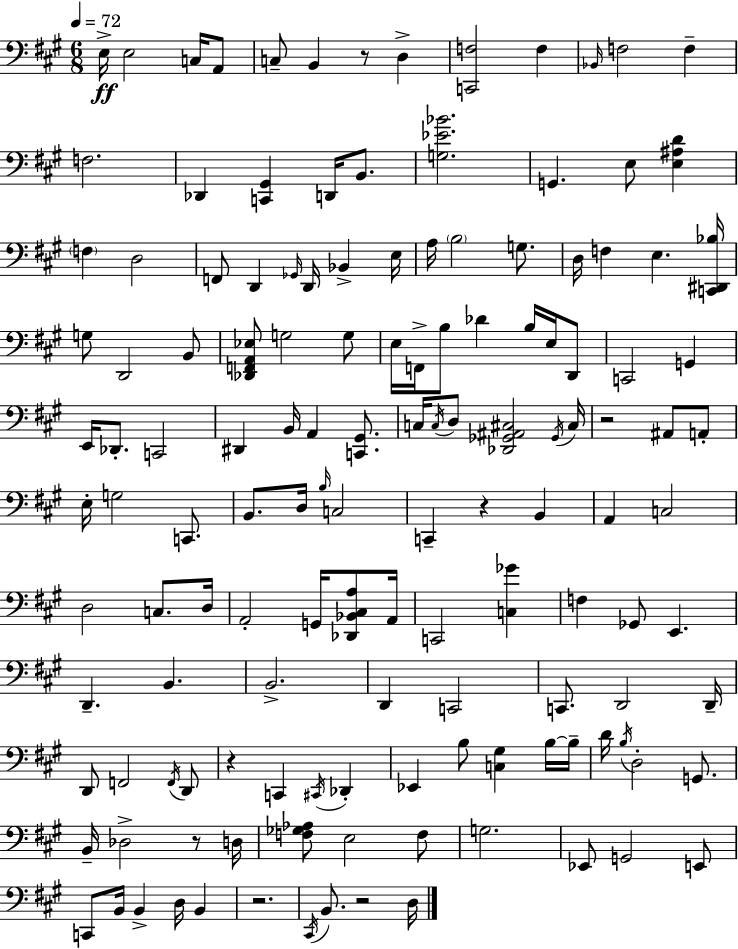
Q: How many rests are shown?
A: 7